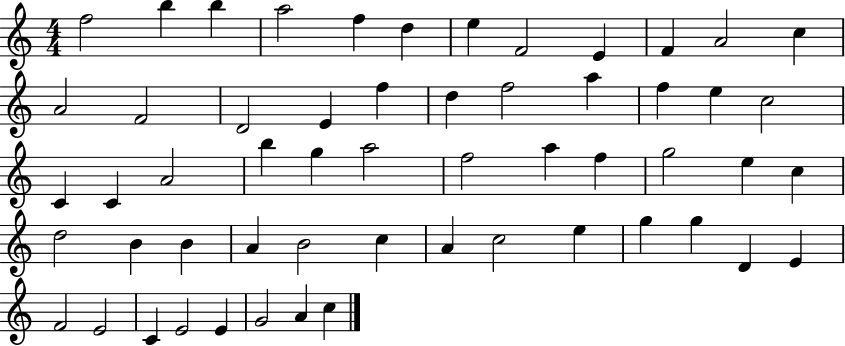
{
  \clef treble
  \numericTimeSignature
  \time 4/4
  \key c \major
  f''2 b''4 b''4 | a''2 f''4 d''4 | e''4 f'2 e'4 | f'4 a'2 c''4 | \break a'2 f'2 | d'2 e'4 f''4 | d''4 f''2 a''4 | f''4 e''4 c''2 | \break c'4 c'4 a'2 | b''4 g''4 a''2 | f''2 a''4 f''4 | g''2 e''4 c''4 | \break d''2 b'4 b'4 | a'4 b'2 c''4 | a'4 c''2 e''4 | g''4 g''4 d'4 e'4 | \break f'2 e'2 | c'4 e'2 e'4 | g'2 a'4 c''4 | \bar "|."
}